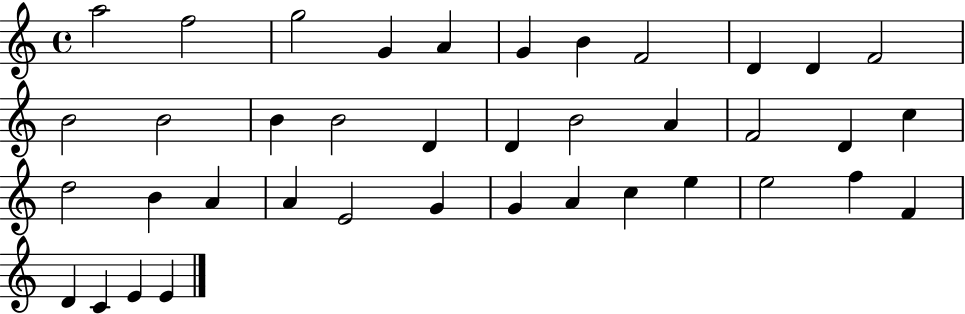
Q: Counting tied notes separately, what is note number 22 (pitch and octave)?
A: C5